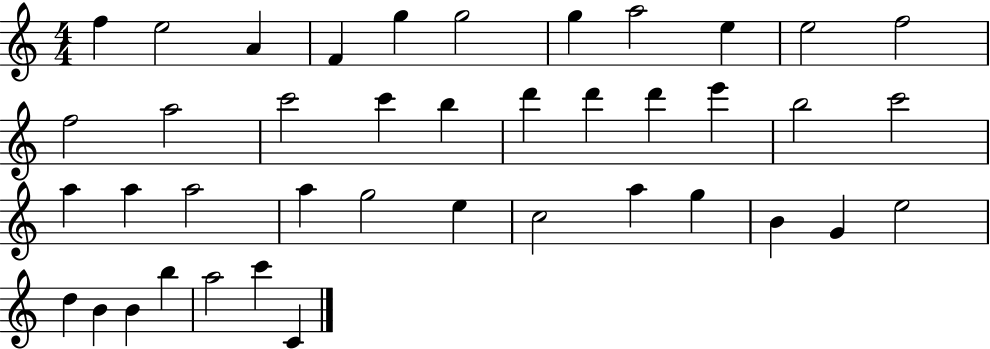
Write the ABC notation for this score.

X:1
T:
M:4/4
L:1/8
K:C
f2 e4 A2 | F2 g2 g4 | g2 a4 e2 | e4 f4 |
f4 a4 | c'4 c'2 b2 | d'2 d'2 d'2 e'2 | b4 c'4 |
a2 a2 a4 | a2 g4 e2 | c4 a2 g2 | B2 G2 e4 |
d2 B2 B2 b2 | a4 c'2 C2 |]